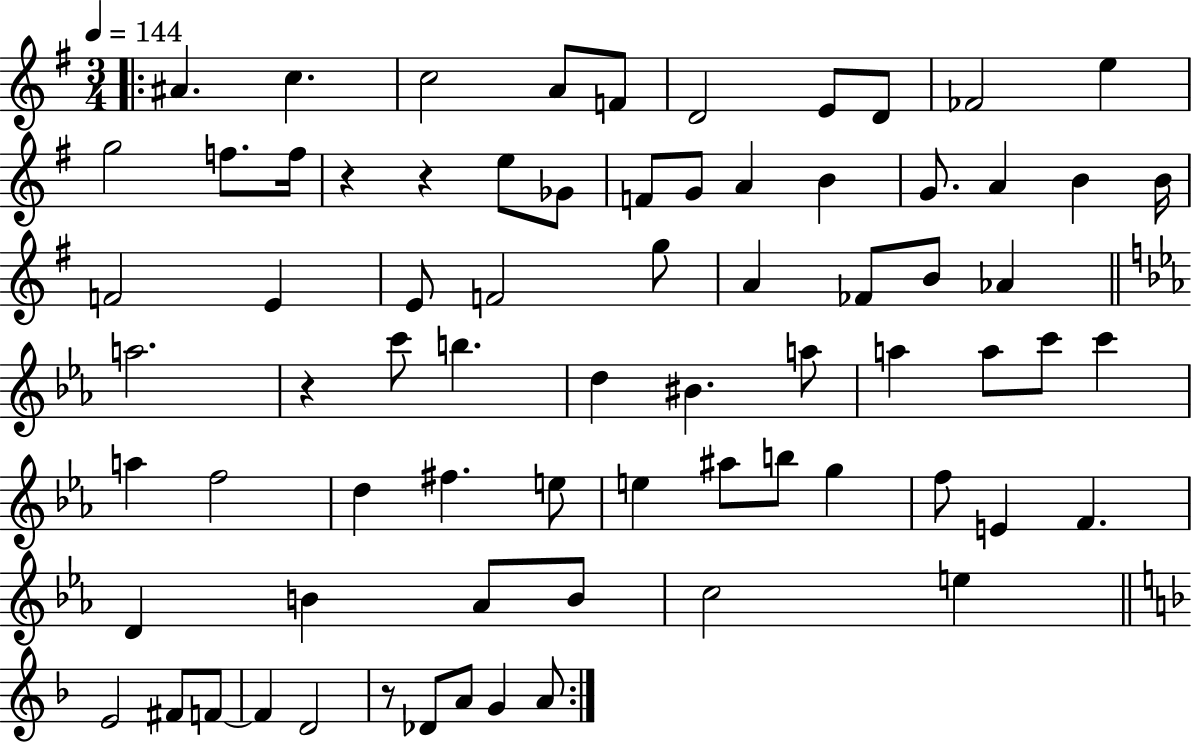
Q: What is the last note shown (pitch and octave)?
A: A4